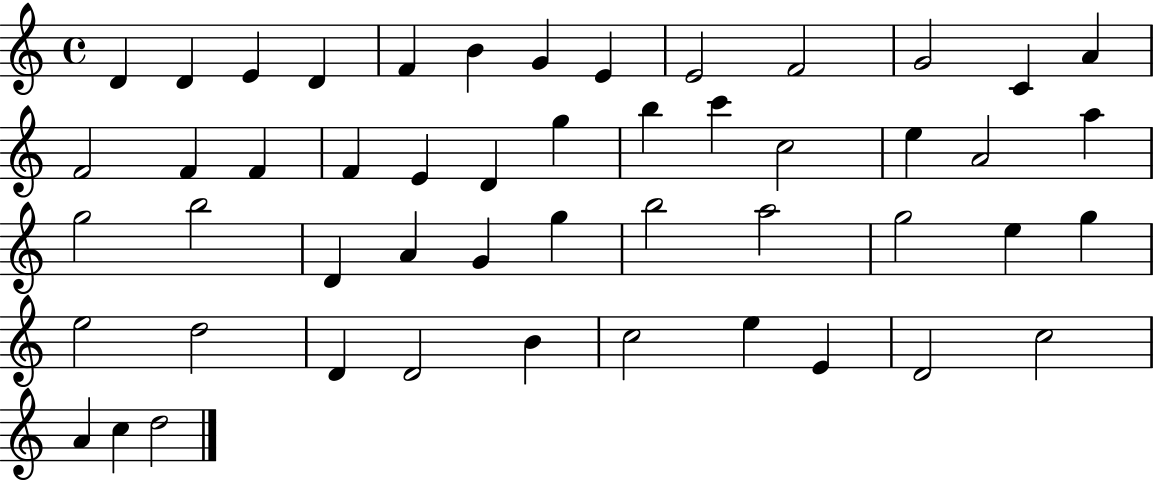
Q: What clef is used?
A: treble